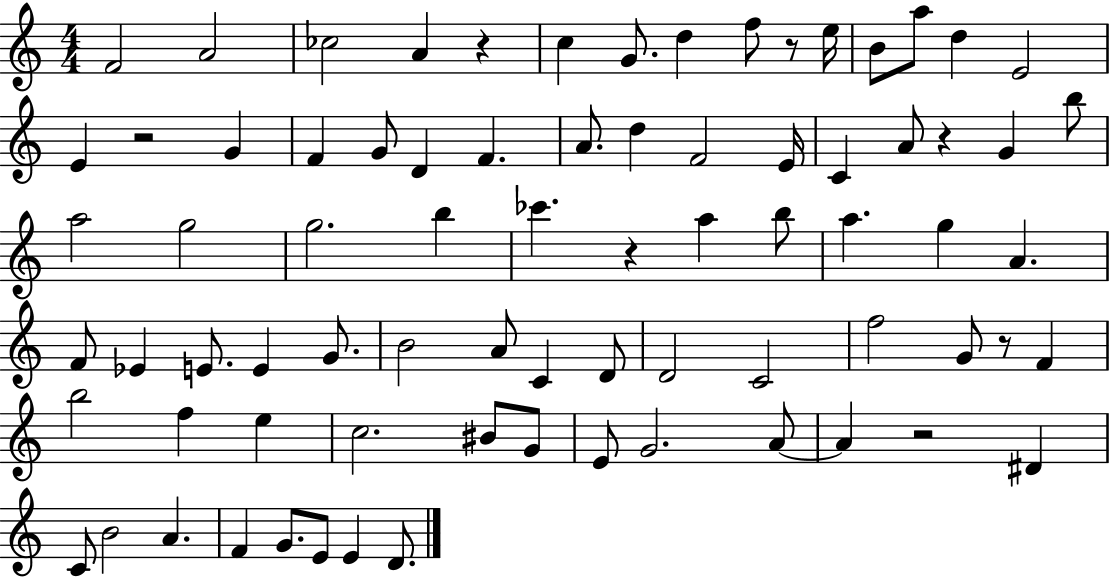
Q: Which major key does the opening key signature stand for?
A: C major